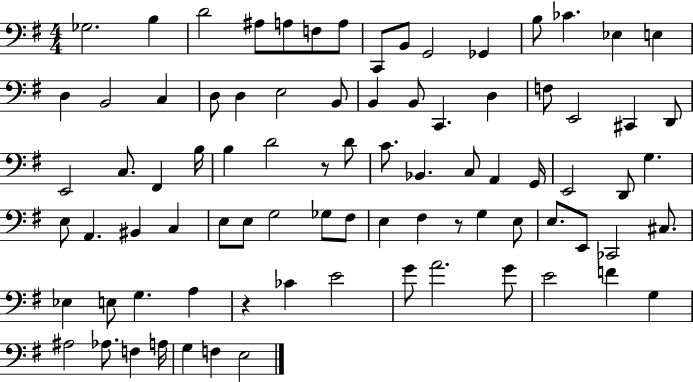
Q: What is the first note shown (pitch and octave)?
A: Gb3